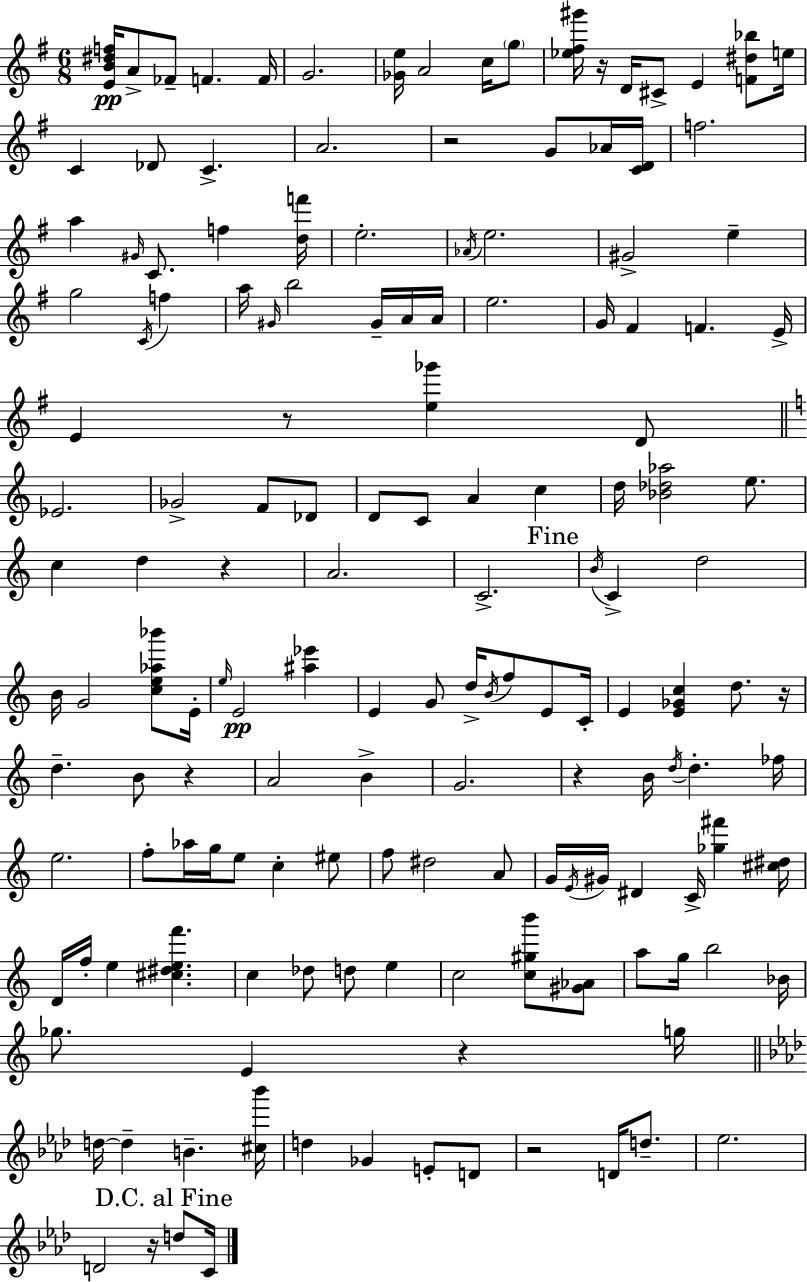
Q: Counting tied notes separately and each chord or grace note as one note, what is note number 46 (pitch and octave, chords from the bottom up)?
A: F#4